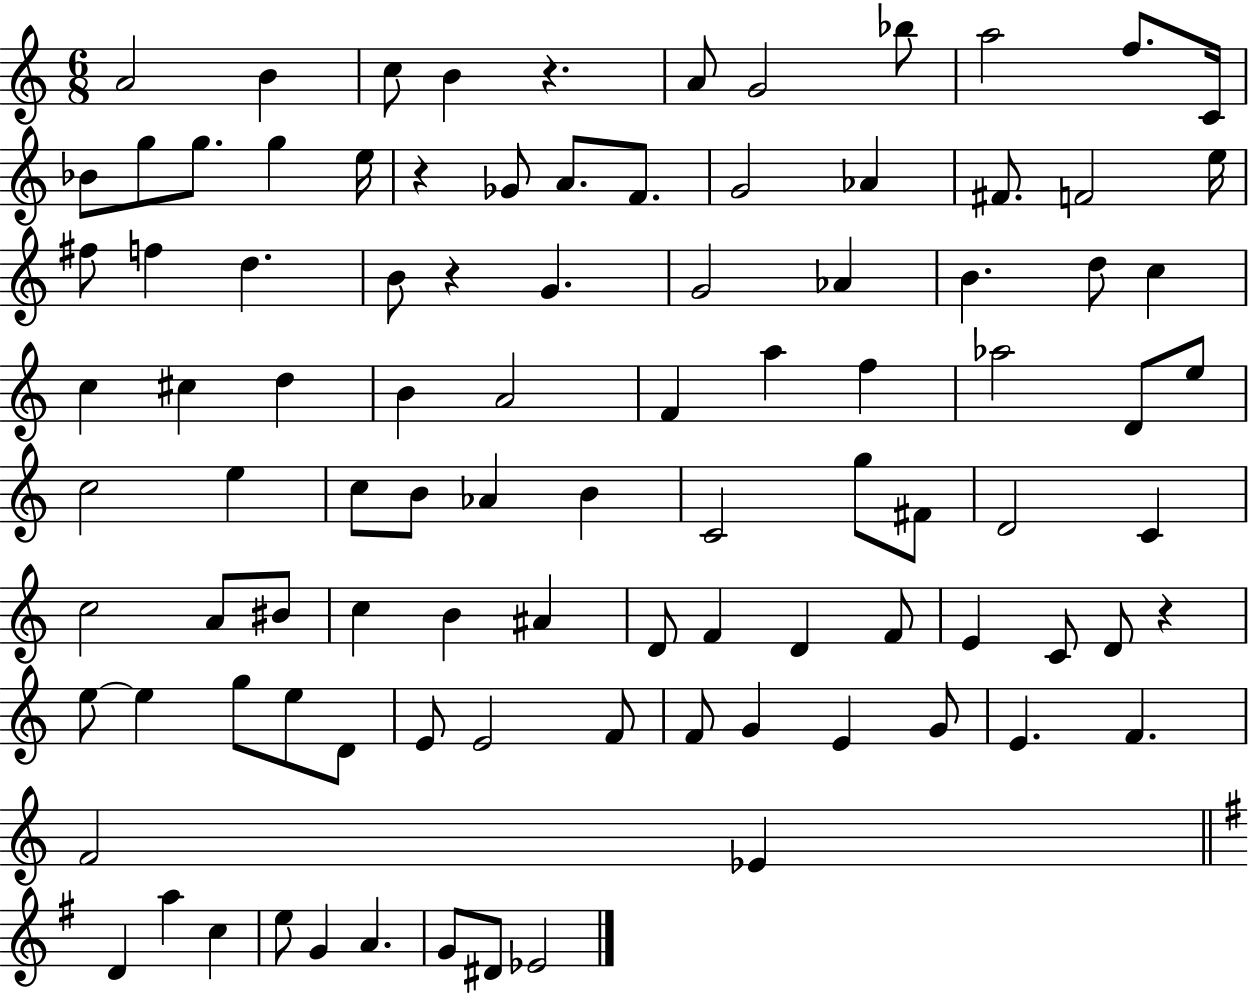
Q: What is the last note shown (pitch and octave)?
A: Eb4